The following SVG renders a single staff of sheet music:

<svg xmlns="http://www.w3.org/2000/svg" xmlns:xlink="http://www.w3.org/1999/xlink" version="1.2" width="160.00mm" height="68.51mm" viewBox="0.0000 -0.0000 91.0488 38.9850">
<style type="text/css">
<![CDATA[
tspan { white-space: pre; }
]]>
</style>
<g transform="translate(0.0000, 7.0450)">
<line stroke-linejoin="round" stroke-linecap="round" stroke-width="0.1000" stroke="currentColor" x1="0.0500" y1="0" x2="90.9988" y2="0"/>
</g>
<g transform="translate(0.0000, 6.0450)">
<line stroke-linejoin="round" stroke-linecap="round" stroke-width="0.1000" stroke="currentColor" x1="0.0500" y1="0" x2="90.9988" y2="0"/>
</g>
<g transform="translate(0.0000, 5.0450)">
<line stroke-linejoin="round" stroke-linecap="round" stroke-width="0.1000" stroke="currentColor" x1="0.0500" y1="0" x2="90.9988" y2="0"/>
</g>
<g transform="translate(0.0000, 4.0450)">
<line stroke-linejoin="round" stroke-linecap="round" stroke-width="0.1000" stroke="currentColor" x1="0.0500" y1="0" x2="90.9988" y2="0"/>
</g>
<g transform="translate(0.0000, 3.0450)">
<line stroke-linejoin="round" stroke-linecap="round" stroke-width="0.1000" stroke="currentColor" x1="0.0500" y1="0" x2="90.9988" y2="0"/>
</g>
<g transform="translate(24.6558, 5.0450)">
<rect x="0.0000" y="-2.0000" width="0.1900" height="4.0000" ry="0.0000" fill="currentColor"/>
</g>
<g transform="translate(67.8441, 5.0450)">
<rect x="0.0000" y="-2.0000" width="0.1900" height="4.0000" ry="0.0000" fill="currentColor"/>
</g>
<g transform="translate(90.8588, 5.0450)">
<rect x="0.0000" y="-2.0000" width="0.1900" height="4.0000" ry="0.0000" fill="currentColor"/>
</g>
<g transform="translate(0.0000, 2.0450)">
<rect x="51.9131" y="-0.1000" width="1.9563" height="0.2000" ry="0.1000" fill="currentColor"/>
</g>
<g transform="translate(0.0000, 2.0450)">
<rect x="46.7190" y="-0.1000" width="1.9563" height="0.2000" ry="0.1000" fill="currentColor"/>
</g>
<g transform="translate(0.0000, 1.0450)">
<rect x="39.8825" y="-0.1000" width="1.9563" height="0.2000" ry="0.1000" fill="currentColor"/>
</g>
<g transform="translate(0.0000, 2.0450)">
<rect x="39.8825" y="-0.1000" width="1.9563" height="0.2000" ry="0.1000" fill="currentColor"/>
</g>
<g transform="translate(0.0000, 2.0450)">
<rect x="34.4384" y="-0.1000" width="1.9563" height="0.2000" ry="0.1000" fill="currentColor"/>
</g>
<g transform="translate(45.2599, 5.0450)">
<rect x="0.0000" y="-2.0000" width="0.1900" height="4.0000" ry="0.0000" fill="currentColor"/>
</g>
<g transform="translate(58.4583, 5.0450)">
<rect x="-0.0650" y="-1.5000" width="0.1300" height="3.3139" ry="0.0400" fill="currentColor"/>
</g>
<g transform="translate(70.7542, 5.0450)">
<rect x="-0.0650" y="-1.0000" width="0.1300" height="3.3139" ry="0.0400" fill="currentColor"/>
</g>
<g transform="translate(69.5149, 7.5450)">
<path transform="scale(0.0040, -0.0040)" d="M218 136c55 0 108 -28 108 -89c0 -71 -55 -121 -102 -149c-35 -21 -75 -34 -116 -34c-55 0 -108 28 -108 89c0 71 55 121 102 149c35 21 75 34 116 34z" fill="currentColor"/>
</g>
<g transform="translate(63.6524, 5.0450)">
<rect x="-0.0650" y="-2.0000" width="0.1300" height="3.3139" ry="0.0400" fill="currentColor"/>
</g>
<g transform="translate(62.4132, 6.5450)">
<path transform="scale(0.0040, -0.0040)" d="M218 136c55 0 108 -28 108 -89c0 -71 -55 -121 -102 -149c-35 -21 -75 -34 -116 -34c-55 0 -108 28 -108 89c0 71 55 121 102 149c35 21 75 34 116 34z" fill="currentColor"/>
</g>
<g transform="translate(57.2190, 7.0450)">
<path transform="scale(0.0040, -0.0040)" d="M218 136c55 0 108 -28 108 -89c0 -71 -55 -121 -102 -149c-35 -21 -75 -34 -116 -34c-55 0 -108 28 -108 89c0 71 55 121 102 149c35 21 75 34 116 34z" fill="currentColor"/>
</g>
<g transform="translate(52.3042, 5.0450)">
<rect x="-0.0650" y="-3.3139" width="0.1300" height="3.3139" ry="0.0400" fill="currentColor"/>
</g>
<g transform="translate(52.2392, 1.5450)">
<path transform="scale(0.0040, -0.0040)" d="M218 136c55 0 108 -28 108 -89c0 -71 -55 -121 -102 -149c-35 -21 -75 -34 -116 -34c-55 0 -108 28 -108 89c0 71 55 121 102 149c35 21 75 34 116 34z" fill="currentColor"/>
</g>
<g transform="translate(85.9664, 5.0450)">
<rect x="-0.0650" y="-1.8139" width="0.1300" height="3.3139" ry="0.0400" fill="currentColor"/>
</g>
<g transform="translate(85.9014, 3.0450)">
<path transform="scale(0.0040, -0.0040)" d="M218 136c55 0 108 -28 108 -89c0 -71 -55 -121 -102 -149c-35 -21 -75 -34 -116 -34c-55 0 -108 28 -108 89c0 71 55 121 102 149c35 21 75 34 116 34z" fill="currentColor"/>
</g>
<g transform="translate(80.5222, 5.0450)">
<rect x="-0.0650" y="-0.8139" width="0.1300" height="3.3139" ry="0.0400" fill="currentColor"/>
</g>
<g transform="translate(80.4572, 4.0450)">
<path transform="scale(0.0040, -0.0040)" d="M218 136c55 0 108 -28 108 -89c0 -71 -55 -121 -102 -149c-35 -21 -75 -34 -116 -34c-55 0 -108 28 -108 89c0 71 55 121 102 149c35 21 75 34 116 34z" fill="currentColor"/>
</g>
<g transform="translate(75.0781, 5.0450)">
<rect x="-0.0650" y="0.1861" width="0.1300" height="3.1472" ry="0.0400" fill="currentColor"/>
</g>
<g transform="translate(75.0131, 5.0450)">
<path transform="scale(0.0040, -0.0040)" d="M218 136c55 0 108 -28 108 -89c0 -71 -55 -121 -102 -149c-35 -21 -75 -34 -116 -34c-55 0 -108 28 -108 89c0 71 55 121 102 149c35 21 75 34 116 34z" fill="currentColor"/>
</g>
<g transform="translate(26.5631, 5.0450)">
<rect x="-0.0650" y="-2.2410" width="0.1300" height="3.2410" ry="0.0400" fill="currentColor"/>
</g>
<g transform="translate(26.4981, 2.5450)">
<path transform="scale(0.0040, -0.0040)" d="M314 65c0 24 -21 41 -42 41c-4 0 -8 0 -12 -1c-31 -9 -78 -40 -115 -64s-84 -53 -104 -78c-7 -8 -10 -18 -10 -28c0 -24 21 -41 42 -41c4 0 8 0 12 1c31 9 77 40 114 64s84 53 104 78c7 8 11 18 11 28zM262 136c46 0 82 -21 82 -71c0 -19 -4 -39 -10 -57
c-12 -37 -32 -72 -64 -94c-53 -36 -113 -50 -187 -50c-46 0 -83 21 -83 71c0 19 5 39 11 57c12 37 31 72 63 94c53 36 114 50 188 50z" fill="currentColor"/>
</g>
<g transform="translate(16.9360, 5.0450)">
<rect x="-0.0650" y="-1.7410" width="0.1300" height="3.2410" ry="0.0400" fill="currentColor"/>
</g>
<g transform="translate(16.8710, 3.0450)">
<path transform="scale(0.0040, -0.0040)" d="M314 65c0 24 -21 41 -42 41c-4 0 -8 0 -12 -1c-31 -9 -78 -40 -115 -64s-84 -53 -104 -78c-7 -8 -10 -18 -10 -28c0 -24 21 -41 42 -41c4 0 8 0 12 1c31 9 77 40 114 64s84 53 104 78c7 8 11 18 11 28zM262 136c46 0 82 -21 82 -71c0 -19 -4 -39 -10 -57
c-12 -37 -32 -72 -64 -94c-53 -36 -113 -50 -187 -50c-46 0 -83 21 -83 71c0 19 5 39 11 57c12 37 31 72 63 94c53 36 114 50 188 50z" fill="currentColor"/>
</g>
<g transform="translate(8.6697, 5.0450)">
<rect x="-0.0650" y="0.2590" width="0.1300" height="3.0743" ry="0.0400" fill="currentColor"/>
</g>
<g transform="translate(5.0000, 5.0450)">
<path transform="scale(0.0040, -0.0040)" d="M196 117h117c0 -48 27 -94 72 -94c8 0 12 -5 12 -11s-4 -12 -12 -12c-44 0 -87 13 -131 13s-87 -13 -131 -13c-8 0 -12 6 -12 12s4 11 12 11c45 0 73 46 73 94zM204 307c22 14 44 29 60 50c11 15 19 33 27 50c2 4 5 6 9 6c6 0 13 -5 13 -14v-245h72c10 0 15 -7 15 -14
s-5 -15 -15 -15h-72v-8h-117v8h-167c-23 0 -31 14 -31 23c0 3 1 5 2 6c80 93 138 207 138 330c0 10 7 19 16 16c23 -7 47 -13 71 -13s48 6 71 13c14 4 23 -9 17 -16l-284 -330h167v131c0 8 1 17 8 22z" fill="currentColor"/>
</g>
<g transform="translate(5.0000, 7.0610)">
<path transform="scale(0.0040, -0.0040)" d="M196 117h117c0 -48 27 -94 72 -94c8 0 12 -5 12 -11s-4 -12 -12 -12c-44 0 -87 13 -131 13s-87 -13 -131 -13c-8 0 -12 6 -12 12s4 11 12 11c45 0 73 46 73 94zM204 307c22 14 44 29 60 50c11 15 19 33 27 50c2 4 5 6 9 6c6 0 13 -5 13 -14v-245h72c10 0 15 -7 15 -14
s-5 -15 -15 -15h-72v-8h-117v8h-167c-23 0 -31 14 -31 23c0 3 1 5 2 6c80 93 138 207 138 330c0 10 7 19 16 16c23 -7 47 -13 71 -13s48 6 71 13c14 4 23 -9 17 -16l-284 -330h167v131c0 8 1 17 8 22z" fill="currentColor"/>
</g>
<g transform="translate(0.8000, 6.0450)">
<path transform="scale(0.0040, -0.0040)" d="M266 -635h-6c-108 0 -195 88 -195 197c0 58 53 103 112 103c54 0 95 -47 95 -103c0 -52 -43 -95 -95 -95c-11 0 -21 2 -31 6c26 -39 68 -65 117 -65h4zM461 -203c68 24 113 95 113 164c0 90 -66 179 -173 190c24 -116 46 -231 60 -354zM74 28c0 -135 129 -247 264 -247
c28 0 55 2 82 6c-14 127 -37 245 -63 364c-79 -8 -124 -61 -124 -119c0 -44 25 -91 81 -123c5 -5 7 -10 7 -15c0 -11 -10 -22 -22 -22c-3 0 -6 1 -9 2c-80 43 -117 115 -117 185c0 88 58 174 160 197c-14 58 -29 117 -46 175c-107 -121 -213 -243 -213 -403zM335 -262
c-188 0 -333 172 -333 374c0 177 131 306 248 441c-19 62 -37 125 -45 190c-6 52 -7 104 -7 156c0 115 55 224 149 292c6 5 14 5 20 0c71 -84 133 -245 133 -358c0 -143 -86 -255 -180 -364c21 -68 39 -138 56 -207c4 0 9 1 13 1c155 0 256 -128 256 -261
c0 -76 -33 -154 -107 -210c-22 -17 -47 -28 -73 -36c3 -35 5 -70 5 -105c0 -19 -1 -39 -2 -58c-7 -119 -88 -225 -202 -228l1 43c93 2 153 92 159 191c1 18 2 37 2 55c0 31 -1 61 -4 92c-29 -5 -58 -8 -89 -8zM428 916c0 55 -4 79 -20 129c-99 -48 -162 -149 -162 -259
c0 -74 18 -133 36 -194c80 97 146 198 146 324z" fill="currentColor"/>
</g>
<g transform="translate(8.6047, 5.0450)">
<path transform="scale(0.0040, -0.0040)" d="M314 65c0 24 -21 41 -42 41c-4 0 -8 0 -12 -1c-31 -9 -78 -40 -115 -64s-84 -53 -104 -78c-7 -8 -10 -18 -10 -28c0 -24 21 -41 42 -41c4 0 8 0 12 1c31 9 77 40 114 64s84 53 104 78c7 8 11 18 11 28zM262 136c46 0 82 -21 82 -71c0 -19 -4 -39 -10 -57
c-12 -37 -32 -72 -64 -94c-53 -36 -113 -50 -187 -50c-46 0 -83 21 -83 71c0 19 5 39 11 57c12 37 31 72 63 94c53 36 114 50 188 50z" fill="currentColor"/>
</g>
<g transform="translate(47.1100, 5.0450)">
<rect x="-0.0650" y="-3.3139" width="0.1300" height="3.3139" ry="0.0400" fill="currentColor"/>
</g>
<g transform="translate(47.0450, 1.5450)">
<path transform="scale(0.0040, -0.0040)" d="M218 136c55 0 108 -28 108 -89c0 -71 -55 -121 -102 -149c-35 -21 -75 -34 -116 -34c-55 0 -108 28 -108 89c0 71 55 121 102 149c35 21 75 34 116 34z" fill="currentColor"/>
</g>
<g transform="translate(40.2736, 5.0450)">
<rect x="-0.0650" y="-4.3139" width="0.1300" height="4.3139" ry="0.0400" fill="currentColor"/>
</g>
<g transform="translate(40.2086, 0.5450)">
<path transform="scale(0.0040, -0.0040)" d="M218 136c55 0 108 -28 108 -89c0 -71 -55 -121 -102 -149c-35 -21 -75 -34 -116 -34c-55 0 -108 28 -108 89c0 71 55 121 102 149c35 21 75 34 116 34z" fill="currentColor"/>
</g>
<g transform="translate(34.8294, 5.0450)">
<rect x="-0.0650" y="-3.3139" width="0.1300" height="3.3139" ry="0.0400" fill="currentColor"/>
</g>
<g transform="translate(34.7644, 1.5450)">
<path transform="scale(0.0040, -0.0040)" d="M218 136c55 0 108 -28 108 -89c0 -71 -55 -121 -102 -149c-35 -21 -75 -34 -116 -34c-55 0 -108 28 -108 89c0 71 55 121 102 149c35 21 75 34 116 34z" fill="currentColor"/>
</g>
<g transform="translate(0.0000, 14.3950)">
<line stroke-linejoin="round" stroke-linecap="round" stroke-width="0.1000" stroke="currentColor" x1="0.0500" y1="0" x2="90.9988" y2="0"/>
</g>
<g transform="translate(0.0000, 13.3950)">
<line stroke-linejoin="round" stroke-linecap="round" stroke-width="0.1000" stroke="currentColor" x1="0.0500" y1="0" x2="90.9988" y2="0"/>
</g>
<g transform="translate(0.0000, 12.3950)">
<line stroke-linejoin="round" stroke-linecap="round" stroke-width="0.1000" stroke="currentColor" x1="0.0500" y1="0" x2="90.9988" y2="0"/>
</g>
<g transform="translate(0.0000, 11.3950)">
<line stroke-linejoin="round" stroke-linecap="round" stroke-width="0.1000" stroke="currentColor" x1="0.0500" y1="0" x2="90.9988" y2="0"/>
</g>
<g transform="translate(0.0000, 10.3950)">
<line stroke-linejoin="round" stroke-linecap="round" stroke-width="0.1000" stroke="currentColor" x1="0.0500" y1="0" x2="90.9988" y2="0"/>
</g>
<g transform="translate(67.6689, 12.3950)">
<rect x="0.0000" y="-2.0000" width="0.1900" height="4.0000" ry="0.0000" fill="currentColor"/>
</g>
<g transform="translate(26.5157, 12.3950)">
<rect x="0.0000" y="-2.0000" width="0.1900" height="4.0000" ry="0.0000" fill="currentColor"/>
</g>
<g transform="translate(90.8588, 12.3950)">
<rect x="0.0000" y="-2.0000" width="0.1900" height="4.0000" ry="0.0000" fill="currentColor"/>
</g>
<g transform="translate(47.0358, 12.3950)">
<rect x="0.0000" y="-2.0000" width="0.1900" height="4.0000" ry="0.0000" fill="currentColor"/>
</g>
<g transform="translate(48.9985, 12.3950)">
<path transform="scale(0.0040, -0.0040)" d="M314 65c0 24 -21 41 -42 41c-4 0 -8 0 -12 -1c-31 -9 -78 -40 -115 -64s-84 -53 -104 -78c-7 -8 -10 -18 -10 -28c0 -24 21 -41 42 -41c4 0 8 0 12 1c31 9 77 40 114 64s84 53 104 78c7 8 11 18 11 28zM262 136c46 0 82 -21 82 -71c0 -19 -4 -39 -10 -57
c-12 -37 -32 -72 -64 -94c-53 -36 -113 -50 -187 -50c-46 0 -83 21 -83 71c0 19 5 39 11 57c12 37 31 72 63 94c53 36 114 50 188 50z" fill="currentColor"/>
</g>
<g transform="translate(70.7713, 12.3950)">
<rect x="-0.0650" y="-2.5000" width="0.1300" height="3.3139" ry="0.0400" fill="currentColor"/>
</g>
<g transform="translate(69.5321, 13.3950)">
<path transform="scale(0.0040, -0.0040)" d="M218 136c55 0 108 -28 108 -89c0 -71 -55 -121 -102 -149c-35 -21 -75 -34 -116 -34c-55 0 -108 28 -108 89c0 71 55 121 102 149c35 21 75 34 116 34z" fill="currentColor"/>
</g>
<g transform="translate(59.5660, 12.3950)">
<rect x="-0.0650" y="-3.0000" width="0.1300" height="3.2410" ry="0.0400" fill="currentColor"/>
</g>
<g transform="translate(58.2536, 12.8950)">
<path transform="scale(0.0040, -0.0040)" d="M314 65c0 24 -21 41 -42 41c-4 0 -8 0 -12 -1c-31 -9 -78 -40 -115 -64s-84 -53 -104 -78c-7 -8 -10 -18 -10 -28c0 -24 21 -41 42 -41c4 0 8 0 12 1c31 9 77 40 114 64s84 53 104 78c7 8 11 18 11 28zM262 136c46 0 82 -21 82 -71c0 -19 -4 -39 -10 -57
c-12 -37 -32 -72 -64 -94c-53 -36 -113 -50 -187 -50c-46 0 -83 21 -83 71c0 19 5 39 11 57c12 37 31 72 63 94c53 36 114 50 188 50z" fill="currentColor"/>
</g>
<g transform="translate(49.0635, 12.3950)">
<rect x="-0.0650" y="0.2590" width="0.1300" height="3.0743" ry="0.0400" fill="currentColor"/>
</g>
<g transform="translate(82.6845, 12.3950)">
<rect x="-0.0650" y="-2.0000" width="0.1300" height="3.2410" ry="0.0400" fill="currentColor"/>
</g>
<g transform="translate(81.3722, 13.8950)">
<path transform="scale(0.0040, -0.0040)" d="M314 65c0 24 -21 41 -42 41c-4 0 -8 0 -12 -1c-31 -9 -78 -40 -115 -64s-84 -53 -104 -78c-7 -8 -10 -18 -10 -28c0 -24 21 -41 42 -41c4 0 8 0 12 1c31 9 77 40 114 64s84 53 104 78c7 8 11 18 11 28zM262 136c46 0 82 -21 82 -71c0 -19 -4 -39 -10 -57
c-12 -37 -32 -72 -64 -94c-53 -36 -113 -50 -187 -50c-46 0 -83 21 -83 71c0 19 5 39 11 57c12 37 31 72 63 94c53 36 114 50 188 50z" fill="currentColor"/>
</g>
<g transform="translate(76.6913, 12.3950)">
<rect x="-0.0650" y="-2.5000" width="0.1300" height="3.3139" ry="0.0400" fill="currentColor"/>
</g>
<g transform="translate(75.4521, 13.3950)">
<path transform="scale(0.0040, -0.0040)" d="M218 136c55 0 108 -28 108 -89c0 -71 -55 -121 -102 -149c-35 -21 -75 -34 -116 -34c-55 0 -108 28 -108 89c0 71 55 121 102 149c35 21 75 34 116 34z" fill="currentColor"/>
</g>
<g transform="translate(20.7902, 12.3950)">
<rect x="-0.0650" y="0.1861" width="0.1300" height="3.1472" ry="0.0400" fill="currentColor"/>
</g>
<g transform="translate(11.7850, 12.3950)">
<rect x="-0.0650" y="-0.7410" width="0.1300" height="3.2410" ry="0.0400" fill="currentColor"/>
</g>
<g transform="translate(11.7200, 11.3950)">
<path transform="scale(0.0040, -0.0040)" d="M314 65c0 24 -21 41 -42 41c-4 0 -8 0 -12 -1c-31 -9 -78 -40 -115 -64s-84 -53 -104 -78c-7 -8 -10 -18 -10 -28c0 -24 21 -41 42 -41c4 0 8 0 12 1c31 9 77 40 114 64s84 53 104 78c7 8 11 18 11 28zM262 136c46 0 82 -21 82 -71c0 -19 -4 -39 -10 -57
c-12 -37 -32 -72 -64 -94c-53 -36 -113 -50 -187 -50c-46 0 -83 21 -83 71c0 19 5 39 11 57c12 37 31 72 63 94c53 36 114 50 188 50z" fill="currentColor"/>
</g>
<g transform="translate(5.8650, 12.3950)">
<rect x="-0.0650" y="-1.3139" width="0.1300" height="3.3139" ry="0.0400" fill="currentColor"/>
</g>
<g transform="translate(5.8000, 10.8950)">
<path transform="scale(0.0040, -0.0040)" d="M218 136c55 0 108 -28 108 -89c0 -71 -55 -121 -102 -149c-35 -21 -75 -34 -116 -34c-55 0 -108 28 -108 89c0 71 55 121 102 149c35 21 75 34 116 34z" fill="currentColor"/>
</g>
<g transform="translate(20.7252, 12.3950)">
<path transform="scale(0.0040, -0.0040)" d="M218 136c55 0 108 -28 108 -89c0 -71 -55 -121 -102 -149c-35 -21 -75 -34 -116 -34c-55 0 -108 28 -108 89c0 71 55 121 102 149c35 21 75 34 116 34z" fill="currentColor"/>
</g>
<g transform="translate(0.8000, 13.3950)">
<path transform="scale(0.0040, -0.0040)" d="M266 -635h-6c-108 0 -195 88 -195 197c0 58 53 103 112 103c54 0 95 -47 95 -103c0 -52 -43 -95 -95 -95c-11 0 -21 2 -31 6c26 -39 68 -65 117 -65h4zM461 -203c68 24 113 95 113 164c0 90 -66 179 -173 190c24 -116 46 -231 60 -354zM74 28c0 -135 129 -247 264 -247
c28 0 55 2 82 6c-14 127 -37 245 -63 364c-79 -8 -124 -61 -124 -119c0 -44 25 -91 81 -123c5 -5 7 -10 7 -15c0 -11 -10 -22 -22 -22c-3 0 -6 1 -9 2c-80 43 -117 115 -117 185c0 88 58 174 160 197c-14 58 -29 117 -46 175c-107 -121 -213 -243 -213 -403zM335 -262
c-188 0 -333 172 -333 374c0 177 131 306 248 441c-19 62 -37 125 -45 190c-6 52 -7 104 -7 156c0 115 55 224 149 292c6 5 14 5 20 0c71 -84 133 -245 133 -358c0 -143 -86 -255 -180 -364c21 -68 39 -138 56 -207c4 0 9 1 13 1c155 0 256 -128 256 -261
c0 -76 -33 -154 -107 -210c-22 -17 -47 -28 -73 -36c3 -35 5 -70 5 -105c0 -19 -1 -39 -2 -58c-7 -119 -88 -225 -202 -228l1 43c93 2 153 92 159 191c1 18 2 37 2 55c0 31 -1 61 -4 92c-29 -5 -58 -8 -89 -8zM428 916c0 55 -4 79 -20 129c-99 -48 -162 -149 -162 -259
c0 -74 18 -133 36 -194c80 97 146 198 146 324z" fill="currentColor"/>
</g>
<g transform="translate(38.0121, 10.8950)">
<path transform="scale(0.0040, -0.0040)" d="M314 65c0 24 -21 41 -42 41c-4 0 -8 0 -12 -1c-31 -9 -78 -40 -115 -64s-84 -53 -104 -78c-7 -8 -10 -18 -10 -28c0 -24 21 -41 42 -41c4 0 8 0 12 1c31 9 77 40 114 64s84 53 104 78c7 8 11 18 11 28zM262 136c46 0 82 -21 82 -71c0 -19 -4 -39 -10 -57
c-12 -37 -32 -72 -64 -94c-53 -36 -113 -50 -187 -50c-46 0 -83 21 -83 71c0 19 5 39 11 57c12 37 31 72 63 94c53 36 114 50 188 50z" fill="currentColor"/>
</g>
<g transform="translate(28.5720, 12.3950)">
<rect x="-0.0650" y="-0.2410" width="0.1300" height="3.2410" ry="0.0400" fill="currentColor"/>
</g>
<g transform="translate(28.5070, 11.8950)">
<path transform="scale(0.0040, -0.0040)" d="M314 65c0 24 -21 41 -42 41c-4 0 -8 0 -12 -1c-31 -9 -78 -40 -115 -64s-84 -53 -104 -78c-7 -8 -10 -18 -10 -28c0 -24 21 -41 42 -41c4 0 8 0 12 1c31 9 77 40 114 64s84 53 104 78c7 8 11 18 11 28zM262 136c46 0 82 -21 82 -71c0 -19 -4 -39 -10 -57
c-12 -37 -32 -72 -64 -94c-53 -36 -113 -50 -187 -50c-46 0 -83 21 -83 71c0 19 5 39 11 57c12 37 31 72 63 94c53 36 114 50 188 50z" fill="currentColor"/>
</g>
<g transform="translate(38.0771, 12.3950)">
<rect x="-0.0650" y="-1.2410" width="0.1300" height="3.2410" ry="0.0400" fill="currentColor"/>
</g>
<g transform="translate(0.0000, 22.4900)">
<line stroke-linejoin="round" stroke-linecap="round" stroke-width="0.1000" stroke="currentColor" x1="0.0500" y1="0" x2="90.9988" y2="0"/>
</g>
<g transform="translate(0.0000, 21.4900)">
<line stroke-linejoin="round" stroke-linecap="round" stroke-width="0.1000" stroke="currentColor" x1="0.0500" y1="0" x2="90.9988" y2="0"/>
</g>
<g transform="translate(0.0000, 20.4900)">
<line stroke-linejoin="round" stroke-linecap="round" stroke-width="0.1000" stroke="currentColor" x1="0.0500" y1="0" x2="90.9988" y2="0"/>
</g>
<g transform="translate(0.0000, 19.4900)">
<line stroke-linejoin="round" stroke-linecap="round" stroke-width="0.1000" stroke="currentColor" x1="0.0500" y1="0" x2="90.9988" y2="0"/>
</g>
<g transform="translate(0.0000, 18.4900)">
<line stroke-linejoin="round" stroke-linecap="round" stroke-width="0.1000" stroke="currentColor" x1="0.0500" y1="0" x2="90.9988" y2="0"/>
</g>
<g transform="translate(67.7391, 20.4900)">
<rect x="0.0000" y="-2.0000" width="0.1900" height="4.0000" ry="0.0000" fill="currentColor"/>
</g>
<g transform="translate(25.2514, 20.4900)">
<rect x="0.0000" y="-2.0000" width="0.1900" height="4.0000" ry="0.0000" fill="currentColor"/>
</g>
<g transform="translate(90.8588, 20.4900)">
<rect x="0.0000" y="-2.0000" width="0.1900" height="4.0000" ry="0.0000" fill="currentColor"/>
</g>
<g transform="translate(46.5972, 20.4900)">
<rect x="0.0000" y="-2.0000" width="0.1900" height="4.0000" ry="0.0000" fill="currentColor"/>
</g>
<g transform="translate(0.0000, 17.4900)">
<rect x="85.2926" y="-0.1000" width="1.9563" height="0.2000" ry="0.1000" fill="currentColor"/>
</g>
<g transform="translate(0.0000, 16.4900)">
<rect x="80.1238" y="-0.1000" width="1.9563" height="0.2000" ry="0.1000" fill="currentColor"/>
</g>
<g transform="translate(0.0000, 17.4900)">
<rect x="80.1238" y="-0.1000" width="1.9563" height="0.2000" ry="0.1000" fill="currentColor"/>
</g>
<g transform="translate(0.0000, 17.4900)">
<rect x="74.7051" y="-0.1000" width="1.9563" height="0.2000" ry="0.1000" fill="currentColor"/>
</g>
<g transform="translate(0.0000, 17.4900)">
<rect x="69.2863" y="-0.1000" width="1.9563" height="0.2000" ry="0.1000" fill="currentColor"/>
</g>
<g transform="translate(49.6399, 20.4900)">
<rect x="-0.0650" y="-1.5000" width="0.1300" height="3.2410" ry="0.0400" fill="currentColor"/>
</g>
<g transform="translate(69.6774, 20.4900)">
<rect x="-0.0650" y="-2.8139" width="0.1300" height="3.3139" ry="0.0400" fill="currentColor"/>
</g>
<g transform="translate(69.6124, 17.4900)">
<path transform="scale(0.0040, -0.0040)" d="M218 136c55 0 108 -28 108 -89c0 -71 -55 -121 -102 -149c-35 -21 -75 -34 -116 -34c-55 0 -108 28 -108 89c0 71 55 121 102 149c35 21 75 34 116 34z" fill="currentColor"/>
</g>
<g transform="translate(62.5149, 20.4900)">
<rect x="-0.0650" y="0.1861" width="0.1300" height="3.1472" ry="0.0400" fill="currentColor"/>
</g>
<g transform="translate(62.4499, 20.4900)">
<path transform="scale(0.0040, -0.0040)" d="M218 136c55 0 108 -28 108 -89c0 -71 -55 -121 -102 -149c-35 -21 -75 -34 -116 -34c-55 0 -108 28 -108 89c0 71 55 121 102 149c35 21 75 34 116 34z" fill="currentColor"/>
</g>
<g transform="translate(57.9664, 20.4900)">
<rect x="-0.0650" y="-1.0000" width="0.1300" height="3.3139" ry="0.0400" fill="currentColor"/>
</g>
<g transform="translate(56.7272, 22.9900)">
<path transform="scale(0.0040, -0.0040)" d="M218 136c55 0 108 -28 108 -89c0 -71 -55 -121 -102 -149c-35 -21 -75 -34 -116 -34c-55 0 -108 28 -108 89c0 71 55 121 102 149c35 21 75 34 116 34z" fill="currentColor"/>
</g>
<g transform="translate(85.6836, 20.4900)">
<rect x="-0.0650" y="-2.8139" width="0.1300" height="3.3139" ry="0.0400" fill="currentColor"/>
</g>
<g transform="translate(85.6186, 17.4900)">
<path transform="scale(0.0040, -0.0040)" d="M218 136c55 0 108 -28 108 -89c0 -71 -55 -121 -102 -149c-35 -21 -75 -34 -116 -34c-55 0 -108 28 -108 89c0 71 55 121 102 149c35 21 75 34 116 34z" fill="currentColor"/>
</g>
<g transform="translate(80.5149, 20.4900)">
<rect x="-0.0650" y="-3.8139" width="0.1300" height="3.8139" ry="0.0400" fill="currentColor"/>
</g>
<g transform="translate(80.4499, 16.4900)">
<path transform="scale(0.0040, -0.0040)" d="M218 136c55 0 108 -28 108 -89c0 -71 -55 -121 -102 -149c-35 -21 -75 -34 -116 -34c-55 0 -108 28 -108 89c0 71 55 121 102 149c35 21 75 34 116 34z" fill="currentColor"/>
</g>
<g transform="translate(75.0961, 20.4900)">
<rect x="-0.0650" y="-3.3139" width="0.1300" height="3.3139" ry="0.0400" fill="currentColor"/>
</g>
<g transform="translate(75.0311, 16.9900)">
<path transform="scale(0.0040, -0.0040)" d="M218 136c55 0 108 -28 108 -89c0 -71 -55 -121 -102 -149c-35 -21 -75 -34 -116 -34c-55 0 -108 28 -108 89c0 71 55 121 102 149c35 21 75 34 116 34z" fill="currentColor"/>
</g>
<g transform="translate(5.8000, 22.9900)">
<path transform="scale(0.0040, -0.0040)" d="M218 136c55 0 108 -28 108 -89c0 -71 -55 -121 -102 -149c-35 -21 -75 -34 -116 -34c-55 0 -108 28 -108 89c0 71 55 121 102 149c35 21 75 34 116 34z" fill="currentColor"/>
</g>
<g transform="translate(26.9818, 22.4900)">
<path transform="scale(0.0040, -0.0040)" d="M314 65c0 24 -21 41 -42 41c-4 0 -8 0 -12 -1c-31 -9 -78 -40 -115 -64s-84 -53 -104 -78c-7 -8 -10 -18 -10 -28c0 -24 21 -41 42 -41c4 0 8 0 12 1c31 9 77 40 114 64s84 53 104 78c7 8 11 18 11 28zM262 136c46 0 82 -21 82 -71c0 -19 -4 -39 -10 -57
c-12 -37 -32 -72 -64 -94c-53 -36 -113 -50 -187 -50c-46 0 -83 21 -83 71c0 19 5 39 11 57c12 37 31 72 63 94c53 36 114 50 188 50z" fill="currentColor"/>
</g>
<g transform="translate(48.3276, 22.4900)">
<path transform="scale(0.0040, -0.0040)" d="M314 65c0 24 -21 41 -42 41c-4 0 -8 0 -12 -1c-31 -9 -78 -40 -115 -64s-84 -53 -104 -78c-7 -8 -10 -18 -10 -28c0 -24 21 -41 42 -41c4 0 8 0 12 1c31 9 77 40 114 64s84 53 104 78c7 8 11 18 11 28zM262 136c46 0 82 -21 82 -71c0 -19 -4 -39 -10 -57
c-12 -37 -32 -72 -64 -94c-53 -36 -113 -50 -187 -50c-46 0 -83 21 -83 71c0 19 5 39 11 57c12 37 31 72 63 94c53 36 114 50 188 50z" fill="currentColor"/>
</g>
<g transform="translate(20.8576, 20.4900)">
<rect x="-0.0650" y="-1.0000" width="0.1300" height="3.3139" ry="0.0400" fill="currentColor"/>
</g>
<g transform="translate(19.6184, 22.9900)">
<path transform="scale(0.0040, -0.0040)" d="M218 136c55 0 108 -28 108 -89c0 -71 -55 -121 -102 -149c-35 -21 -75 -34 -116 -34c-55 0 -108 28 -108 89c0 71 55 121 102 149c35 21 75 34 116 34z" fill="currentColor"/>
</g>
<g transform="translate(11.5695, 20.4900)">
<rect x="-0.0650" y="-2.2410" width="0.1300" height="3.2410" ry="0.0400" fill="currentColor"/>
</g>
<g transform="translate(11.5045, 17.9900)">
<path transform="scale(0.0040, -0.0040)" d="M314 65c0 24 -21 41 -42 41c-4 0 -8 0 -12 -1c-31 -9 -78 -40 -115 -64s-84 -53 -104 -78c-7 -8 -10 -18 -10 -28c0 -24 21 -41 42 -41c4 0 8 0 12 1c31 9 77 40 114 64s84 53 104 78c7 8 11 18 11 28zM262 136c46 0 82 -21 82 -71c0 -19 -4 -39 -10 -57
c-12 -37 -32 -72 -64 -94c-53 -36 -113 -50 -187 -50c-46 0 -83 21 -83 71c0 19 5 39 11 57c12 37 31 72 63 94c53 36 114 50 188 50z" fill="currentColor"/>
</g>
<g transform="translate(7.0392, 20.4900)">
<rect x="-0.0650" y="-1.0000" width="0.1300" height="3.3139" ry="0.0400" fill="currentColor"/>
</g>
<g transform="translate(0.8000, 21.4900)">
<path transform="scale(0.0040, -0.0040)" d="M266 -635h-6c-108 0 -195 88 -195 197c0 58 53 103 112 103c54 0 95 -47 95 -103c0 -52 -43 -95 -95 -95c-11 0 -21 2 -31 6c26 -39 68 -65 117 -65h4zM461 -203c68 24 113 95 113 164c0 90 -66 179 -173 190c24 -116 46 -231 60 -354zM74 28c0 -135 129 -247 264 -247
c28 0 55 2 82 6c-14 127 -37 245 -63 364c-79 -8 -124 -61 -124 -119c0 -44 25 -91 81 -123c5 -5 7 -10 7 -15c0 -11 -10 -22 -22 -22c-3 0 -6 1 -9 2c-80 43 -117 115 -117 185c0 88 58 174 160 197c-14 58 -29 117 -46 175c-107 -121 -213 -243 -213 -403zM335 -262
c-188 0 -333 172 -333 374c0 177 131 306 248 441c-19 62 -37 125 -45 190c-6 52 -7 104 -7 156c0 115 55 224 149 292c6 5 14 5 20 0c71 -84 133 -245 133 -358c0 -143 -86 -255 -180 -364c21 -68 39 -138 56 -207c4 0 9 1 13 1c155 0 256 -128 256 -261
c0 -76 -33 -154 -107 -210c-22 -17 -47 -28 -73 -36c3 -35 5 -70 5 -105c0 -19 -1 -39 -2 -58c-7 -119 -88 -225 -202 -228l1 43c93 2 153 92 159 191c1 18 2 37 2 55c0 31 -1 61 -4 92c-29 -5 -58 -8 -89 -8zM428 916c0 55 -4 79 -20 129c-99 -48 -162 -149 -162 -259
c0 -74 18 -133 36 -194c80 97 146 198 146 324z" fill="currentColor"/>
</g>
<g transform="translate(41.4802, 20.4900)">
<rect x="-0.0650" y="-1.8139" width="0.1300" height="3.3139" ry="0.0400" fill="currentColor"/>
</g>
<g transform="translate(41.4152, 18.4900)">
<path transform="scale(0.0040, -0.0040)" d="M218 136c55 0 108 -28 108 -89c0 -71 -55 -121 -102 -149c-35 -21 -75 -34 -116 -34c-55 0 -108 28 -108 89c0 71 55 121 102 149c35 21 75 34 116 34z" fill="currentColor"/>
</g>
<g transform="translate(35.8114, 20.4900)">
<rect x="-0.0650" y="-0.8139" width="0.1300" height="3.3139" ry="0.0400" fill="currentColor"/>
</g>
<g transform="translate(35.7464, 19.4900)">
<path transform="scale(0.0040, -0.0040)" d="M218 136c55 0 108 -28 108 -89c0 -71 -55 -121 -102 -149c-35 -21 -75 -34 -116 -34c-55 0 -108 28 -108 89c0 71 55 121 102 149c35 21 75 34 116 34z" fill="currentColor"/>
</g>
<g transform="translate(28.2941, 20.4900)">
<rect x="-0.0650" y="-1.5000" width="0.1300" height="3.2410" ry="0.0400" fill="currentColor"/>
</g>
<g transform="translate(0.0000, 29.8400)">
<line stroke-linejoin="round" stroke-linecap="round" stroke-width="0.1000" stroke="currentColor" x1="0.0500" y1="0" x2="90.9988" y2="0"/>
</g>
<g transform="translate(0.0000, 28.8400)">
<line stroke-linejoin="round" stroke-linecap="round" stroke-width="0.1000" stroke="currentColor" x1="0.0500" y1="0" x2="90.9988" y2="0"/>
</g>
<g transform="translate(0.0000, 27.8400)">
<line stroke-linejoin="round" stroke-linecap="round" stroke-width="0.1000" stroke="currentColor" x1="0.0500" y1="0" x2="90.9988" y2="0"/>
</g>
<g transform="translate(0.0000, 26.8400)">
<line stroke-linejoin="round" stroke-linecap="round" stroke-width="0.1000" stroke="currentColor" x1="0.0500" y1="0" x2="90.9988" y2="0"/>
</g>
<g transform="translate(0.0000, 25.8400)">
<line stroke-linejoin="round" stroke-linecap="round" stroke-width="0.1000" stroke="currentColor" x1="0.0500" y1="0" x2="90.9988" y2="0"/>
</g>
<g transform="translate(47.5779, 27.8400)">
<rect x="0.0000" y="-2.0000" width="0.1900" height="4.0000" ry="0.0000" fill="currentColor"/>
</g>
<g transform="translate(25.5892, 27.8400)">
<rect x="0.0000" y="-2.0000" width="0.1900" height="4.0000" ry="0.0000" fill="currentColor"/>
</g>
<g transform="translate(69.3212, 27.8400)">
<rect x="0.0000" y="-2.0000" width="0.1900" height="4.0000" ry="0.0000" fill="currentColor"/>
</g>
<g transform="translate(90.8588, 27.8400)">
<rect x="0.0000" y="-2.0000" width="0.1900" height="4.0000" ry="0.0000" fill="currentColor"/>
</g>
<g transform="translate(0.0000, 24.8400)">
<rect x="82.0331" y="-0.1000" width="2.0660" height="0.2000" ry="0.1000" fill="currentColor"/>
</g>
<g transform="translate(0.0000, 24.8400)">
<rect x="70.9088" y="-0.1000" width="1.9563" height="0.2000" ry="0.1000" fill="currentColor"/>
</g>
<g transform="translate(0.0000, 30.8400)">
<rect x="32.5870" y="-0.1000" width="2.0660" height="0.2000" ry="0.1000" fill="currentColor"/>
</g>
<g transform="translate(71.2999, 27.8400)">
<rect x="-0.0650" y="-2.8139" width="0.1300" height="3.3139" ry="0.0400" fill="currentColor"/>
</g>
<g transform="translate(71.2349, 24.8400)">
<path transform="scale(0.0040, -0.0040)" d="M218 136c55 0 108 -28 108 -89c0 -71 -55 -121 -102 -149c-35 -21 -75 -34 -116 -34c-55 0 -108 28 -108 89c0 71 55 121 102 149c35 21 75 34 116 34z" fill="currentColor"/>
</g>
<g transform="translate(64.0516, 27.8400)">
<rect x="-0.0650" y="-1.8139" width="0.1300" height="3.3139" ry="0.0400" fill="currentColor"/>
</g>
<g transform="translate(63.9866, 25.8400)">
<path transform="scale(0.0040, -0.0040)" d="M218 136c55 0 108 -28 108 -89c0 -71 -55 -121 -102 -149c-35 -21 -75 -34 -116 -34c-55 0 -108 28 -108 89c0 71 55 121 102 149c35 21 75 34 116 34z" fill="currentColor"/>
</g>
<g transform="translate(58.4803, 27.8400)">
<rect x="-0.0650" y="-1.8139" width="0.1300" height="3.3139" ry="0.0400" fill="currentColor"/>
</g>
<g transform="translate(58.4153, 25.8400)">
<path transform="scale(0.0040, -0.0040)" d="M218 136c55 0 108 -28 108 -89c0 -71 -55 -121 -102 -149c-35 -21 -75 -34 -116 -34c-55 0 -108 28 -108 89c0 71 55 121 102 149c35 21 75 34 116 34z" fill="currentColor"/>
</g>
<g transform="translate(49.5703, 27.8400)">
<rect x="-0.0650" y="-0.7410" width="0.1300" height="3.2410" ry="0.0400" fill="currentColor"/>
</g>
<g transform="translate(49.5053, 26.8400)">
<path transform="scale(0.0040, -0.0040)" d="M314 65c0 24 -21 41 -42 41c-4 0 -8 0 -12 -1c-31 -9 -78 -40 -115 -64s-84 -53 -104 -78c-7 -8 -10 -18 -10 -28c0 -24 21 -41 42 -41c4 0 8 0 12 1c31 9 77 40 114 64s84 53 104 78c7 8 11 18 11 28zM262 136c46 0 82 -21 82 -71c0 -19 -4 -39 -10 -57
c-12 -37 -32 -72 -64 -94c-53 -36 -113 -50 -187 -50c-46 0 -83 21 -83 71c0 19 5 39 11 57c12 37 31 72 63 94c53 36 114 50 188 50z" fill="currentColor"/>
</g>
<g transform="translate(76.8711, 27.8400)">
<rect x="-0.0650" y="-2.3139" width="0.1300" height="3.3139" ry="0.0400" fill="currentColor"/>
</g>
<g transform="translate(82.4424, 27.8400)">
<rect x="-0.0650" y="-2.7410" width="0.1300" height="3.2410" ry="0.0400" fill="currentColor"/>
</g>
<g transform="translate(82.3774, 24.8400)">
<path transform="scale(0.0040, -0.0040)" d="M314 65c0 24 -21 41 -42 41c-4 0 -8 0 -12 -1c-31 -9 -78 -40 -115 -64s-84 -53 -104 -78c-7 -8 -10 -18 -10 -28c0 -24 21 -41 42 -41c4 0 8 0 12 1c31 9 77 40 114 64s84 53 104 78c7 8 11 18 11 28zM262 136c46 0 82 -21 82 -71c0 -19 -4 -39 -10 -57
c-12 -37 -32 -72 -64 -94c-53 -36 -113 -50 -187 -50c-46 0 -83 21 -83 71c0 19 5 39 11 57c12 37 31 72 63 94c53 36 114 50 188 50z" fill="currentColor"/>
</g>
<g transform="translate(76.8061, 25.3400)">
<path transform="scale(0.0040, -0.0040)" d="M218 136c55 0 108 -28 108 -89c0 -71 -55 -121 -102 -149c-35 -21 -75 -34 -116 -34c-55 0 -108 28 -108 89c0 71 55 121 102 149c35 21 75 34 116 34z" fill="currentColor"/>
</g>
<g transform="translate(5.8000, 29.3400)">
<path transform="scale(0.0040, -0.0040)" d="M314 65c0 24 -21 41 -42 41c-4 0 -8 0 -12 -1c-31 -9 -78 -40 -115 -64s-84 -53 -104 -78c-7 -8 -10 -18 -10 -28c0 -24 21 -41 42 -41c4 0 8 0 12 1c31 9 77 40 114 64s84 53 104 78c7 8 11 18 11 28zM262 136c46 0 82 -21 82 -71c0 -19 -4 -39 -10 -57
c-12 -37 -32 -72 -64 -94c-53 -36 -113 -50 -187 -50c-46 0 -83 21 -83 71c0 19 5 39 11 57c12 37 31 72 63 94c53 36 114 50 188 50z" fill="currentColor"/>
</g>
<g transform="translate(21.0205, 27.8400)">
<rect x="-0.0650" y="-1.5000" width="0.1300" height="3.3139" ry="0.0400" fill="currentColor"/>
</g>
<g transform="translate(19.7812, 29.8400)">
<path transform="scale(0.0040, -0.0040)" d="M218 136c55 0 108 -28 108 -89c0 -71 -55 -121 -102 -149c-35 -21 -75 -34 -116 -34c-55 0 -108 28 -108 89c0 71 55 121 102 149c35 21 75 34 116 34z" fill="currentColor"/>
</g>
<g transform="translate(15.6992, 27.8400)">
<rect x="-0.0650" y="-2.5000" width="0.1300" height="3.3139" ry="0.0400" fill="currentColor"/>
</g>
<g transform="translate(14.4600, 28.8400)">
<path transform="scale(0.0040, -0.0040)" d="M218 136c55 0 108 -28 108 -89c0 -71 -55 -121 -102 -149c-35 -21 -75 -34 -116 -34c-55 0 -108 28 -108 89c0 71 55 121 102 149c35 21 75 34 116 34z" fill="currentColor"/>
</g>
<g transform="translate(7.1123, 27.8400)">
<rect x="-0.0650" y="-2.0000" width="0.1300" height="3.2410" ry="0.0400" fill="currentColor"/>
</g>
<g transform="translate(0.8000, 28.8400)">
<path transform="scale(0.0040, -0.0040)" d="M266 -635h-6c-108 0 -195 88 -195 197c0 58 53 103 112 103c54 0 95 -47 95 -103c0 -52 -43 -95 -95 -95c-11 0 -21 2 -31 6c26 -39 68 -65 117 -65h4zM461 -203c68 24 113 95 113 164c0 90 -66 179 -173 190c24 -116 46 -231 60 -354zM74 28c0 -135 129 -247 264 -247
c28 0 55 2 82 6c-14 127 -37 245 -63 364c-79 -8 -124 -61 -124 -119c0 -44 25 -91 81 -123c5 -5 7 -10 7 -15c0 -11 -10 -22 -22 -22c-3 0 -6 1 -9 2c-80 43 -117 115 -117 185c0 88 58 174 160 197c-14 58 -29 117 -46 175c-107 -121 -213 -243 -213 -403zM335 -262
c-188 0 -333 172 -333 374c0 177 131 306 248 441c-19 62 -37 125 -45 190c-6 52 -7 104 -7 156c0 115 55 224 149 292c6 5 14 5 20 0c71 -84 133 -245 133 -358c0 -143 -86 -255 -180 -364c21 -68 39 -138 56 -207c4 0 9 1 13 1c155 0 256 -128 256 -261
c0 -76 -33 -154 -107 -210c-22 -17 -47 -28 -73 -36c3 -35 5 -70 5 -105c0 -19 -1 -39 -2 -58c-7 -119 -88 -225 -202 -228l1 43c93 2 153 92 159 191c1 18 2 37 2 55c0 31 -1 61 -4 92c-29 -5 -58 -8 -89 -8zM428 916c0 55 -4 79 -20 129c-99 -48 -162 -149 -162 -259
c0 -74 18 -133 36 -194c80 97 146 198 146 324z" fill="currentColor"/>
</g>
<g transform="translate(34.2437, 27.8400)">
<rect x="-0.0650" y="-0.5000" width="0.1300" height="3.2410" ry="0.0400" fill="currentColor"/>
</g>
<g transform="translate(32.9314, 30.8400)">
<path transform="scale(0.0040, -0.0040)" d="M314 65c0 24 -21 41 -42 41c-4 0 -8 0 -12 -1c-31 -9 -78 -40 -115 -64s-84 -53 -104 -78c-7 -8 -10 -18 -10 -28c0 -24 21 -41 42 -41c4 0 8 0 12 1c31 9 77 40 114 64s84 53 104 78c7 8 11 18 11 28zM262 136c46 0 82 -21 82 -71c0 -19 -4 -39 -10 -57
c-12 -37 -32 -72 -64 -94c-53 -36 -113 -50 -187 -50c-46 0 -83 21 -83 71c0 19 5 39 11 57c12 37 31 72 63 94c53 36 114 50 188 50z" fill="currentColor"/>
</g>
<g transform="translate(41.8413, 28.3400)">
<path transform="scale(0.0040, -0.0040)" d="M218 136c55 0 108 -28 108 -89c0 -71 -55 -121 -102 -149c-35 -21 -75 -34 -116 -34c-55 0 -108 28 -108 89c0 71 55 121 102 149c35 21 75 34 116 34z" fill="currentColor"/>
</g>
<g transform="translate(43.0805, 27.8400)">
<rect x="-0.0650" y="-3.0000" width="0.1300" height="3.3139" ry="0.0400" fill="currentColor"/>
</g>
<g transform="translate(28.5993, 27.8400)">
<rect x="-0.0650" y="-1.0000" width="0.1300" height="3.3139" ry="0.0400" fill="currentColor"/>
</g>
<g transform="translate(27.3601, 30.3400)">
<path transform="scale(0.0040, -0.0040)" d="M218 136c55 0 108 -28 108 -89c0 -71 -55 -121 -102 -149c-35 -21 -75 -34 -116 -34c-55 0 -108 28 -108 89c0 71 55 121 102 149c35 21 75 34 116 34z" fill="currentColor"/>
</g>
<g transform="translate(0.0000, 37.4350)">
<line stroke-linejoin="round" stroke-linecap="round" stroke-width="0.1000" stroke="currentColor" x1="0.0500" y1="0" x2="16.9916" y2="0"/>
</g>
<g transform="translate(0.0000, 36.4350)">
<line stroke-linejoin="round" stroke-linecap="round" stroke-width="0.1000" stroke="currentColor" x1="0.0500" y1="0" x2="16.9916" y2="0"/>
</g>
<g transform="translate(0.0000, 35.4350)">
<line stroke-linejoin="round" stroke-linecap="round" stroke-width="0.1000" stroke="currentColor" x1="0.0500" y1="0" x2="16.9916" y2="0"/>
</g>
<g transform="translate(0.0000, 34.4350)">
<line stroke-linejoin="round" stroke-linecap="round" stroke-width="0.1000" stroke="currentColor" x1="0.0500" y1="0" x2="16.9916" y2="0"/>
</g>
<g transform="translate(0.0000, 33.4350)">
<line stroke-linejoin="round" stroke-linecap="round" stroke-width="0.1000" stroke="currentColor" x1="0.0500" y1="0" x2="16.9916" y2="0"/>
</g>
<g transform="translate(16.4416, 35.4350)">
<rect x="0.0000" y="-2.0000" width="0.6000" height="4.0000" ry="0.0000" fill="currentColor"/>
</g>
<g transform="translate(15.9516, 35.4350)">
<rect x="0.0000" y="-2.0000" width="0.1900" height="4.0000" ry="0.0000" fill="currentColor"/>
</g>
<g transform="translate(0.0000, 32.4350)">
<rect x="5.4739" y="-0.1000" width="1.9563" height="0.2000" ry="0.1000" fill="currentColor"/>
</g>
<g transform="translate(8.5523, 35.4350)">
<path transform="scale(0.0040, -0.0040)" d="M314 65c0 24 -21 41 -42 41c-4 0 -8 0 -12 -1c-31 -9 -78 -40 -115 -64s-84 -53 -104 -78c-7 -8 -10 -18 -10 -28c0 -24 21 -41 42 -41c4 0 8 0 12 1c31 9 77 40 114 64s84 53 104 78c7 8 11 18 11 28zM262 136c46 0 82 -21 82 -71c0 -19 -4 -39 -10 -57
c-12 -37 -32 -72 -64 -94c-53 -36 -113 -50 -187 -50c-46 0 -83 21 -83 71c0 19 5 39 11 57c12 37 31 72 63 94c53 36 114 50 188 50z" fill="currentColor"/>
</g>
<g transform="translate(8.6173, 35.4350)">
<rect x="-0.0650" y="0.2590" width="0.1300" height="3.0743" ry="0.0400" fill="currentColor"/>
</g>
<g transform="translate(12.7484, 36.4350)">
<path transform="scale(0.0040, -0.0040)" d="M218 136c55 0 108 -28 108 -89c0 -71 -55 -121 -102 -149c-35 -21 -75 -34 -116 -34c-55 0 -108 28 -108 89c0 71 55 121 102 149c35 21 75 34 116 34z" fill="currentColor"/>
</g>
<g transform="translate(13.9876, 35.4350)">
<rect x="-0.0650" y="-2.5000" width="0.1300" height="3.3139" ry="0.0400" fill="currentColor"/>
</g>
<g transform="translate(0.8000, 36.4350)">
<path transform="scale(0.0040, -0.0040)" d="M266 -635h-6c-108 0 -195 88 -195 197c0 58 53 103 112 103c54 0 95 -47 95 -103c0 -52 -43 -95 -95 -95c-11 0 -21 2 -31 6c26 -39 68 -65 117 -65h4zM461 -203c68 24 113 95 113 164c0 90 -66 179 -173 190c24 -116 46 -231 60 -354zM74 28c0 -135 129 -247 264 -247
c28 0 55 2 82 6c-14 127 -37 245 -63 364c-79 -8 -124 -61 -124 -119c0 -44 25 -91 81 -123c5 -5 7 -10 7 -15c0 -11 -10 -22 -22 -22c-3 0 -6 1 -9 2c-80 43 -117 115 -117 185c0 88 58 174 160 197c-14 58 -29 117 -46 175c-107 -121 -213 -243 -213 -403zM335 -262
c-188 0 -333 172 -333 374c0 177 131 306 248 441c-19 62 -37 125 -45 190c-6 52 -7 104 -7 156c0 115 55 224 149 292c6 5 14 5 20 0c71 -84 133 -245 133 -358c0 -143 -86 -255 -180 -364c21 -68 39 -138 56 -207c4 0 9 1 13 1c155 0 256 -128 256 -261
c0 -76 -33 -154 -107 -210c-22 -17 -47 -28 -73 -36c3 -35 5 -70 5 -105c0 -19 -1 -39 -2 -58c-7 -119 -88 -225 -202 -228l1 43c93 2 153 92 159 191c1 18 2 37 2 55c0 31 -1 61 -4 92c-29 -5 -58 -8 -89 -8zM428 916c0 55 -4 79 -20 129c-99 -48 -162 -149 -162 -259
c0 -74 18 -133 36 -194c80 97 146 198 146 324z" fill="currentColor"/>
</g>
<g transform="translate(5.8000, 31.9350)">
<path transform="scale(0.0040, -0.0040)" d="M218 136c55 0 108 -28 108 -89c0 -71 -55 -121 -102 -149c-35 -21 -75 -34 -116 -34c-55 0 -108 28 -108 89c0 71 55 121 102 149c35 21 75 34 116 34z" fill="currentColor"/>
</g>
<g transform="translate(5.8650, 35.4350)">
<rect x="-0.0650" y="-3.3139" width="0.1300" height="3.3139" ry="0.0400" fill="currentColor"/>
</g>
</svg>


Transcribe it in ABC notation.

X:1
T:
M:4/4
L:1/8
K:C
B4 f4 | g4 b2 d'2 | b2 b2 E2 F2 | D2 B2 d2 f2 |
e2 d4 B2 | c4 e4 | B4 A4 | G2 G2 F4 |
D2 g4 D2 | E4 d2 f2 | E4 D2 B2 | a2 b2 c'2 a2 |
F4 G2 E2 | D2 C4 A2 | d4 f2 f2 | a2 g2 a4 |
b2 B4 G2 |]